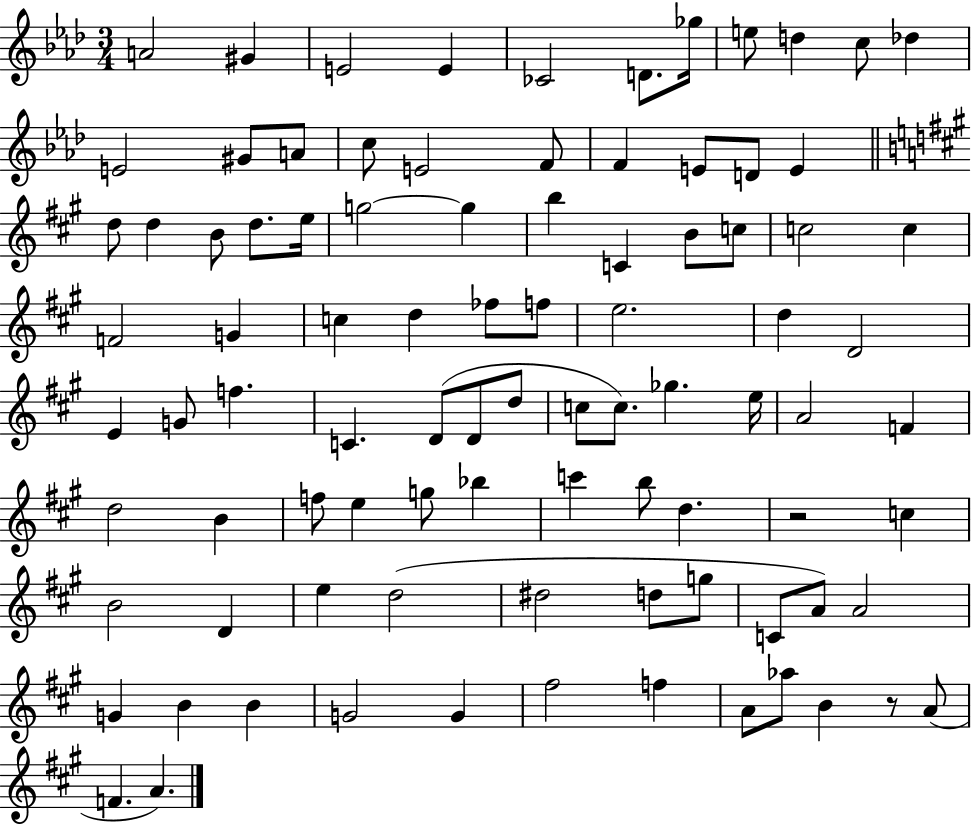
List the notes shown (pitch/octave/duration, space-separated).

A4/h G#4/q E4/h E4/q Cb4/h D4/e. Gb5/s E5/e D5/q C5/e Db5/q E4/h G#4/e A4/e C5/e E4/h F4/e F4/q E4/e D4/e E4/q D5/e D5/q B4/e D5/e. E5/s G5/h G5/q B5/q C4/q B4/e C5/e C5/h C5/q F4/h G4/q C5/q D5/q Fb5/e F5/e E5/h. D5/q D4/h E4/q G4/e F5/q. C4/q. D4/e D4/e D5/e C5/e C5/e. Gb5/q. E5/s A4/h F4/q D5/h B4/q F5/e E5/q G5/e Bb5/q C6/q B5/e D5/q. R/h C5/q B4/h D4/q E5/q D5/h D#5/h D5/e G5/e C4/e A4/e A4/h G4/q B4/q B4/q G4/h G4/q F#5/h F5/q A4/e Ab5/e B4/q R/e A4/e F4/q. A4/q.